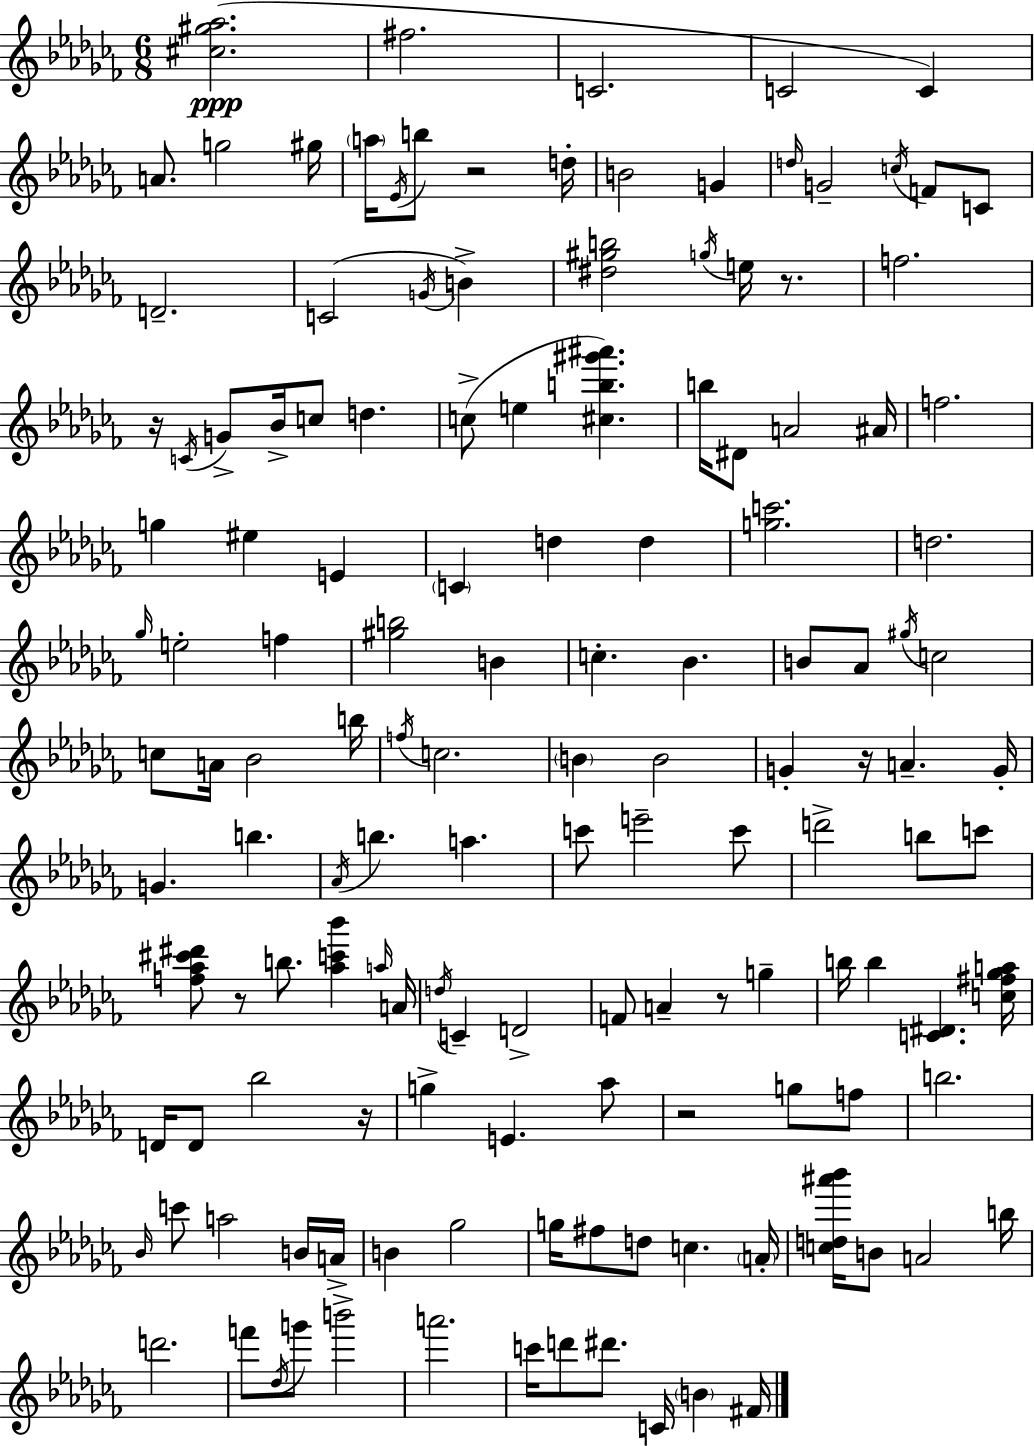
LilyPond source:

{
  \clef treble
  \numericTimeSignature
  \time 6/8
  \key aes \minor
  <cis'' gis'' aes''>2.(\ppp | fis''2. | c'2. | c'2 c'4) | \break a'8. g''2 gis''16 | \parenthesize a''16 \acciaccatura { ees'16 } b''8 r2 d''16-. | b'2 g'4 | \grace { d''16 } g'2-- \acciaccatura { c''16 } f'8 c'8 | \break d'2.-- | c'2( \acciaccatura { g'16 } b'4->) | <dis'' gis'' b''>2 \acciaccatura { g''16 } e''16 r8. | f''2. | \break r16 \acciaccatura { c'16 } g'8-> bes'16-> c''8 d''4. | c''8->( e''4 <cis'' b'' gis''' ais'''>4.) | b''16 dis'8 a'2 ais'16 | f''2. | \break g''4 eis''4 e'4 | \parenthesize c'4 d''4 d''4 | <g'' c'''>2. | d''2. | \break \grace { ges''16 } e''2-. f''4 | <gis'' b''>2 b'4 | c''4.-. bes'4. | b'8 aes'8 \acciaccatura { gis''16 } c''2 | \break c''8 a'16 bes'2 b''16 | \acciaccatura { f''16 } c''2. | \parenthesize b'4 b'2 | g'4-. r16 a'4.-- g'16-. | \break g'4. b''4. | \acciaccatura { aes'16 } b''4. a''4. | c'''8 e'''2-- c'''8 | d'''2-> b''8 c'''8 | \break <f'' aes'' cis''' dis'''>8 r8 b''8. <aes'' c''' bes'''>4 \grace { a''16 } a'16 | \acciaccatura { d''16 } c'4-- d'2-> | f'8 a'4-- r8 g''4-- | b''16 b''4 <c' dis'>4. <c'' fis'' ges'' a''>16 | \break d'16 d'8 bes''2 r16 | g''4-> e'4. aes''8 | r2 g''8 f''8 | b''2. | \break \grace { bes'16 } c'''8 a''2 b'16 a'16-> | b'4 ges''2 | g''16 fis''8 d''8 c''4. \parenthesize a'16-. | <c'' d'' ais''' bes'''>16 b'8 a'2 b''16 | \break d'''2. | f'''8 \acciaccatura { des''16 } g'''8 b'''2-> | a'''2. | c'''16 d'''8 dis'''8. c'16 \parenthesize b'4 fis'16 | \break \bar "|."
}